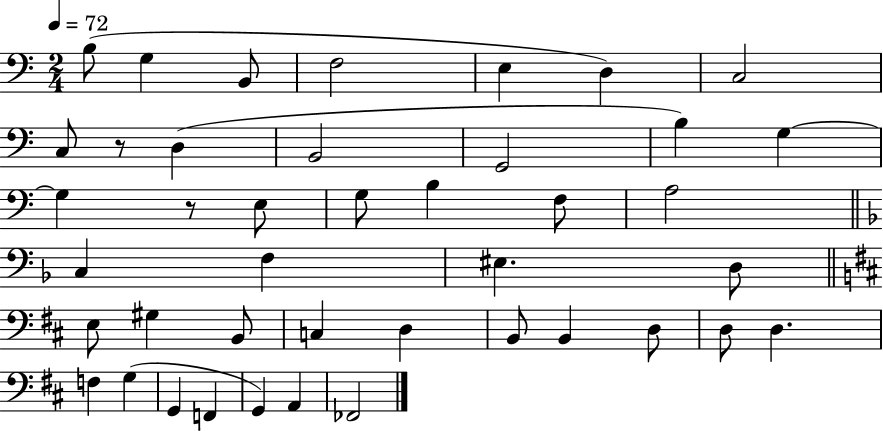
X:1
T:
M:2/4
L:1/8
Q:1/4=72
K:C clef=bass
(B, G,2 B,, | F,4 | E,2 D,2) | C,4 |
C, z (D,2 | B,,4 | G,,4 | B,2) G,2- |
G,2 z E, | G, B,2 F, | A,4 ||
K:F clef=bass
C,2 F,2 | ^E,3 D, ||
K:Bm clef=bass
E, ^G,2 B,, | =C,2 D,2 | B,, B,,2 D, | D, D,3 |
=F,2 (G,2 | G,,2 =F,,2 | G,,2) A,,2 | _F,,4 |]